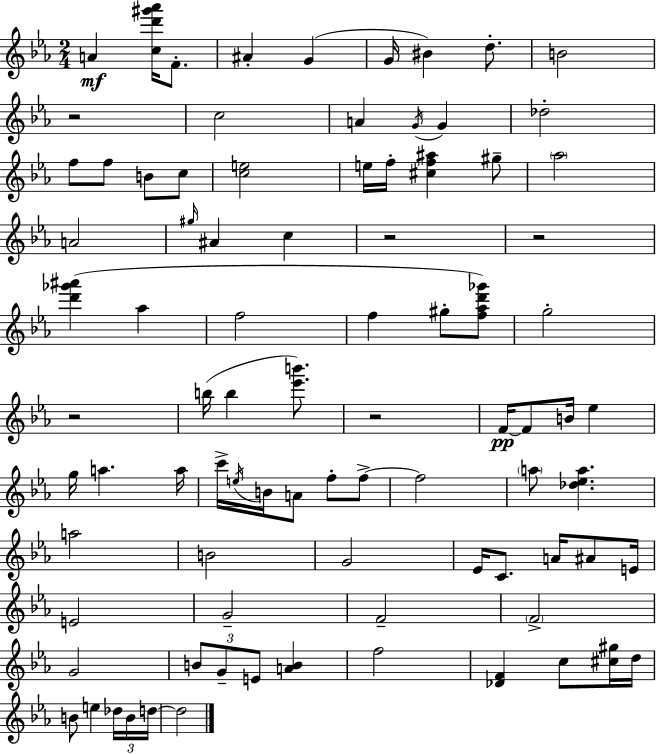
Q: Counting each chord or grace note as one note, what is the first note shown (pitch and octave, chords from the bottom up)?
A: A4